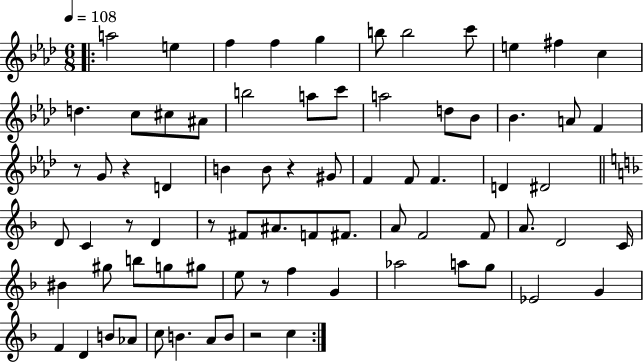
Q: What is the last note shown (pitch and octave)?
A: C5